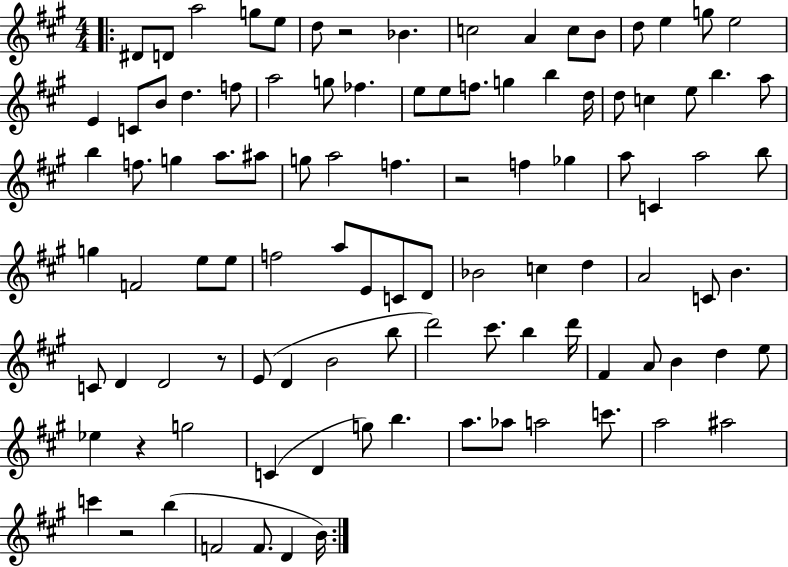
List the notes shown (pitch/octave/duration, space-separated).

D#4/e D4/e A5/h G5/e E5/e D5/e R/h Bb4/q. C5/h A4/q C5/e B4/e D5/e E5/q G5/e E5/h E4/q C4/e B4/e D5/q. F5/e A5/h G5/e Fb5/q. E5/e E5/e F5/e. G5/q B5/q D5/s D5/e C5/q E5/e B5/q. A5/e B5/q F5/e. G5/q A5/e. A#5/e G5/e A5/h F5/q. R/h F5/q Gb5/q A5/e C4/q A5/h B5/e G5/q F4/h E5/e E5/e F5/h A5/e E4/e C4/e D4/e Bb4/h C5/q D5/q A4/h C4/e B4/q. C4/e D4/q D4/h R/e E4/e D4/q B4/h B5/e D6/h C#6/e. B5/q D6/s F#4/q A4/e B4/q D5/q E5/e Eb5/q R/q G5/h C4/q D4/q G5/e B5/q. A5/e. Ab5/e A5/h C6/e. A5/h A#5/h C6/q R/h B5/q F4/h F4/e. D4/q B4/s